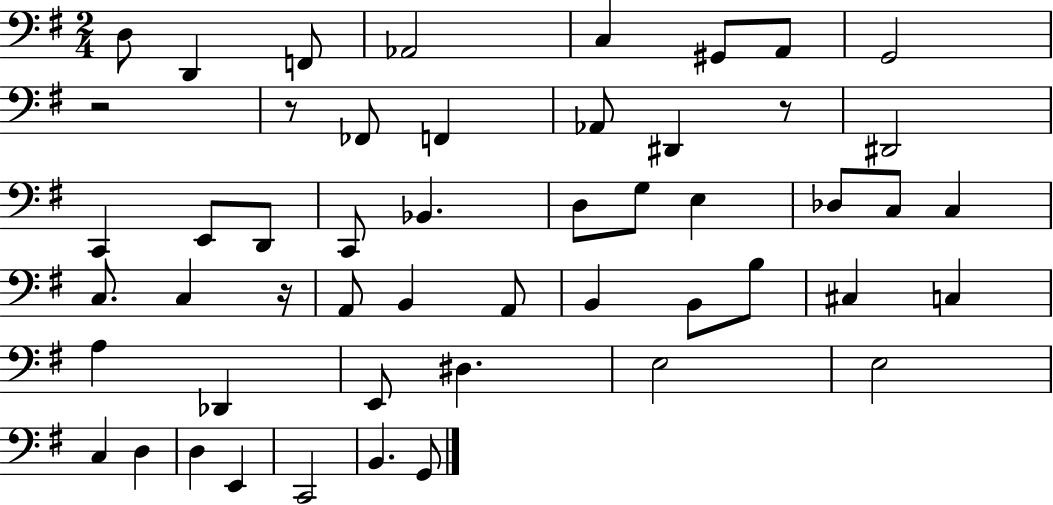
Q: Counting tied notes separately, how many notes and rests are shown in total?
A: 51